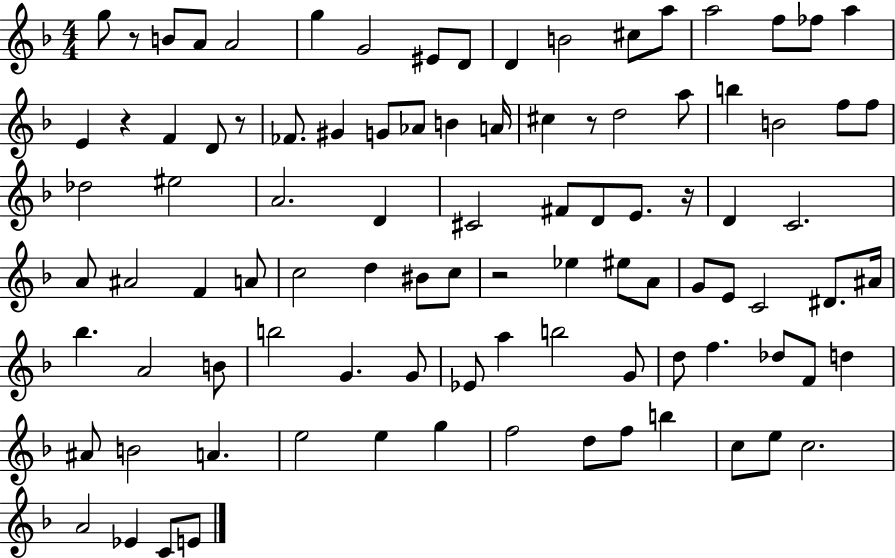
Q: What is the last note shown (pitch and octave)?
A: E4